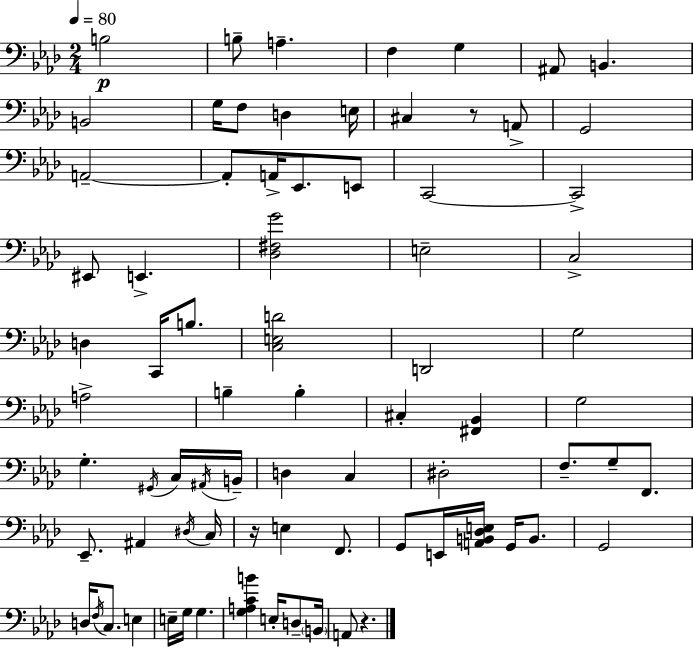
B3/h B3/e A3/q. F3/q G3/q A#2/e B2/q. B2/h G3/s F3/e D3/q E3/s C#3/q R/e A2/e G2/h A2/h A2/e A2/s Eb2/e. E2/e C2/h C2/h E#2/e E2/q. [Db3,F#3,G4]/h E3/h C3/h D3/q C2/s B3/e. [C3,E3,D4]/h D2/h G3/h A3/h B3/q B3/q C#3/q [F#2,Bb2]/q G3/h G3/q. {G#2/s} C3/s {A#2/s} B2/s D3/q C3/q D#3/h F3/e. G3/e F2/e. Eb2/e. A#2/q {D#3/s} C3/s R/s E3/q F2/e. G2/e E2/s [A2,B2,Db3,E3]/s G2/s B2/e. G2/h D3/s {F3/s} C3/e. E3/q E3/s G3/s G3/q. [G3,A3,C4,B4]/q E3/s D3/e B2/s A2/e R/q.